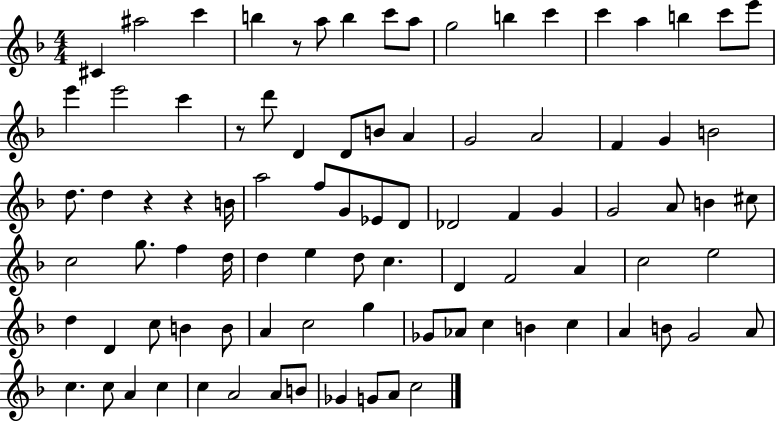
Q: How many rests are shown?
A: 4